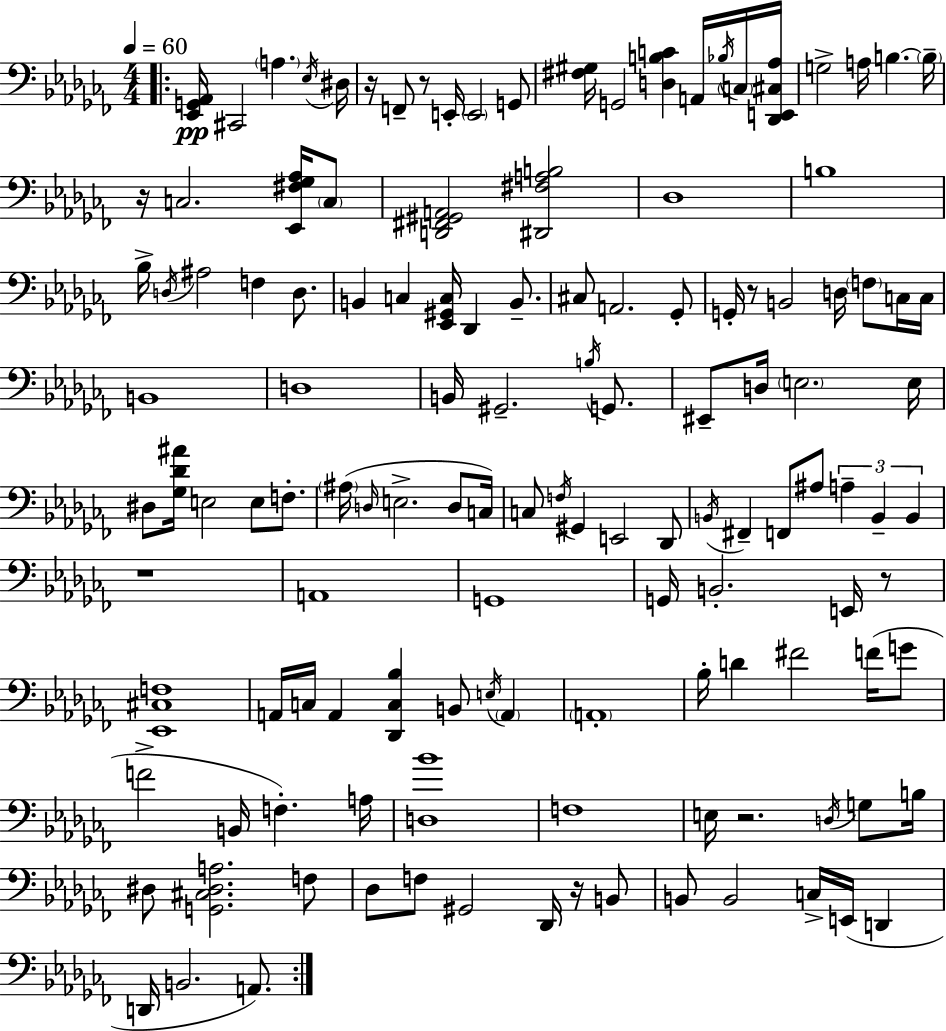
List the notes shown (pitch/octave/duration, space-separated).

[Eb2,G2,Ab2]/s C#2/h A3/q. {Eb3/s} D#3/s R/s F2/e R/e E2/s E2/h G2/e [F#3,G#3]/s G2/h [D3,B3,C4]/q A2/s {Bb3/s} C3/s [Db2,E2,C#3,Ab3]/s G3/h A3/s B3/q. B3/s R/s C3/h. [Eb2,F#3,Gb3,Ab3]/s C3/e [D2,F#2,G#2,A2]/h [D#2,F#3,A3,B3]/h Db3/w B3/w Bb3/s {D3/s} A#3/h F3/q D3/e. B2/q C3/q [Eb2,G#2,C3]/s Db2/q B2/e. C#3/e A2/h. Gb2/e G2/s R/e B2/h D3/s F3/e C3/s C3/s B2/w D3/w B2/s G#2/h. {B3/s} G2/e. E#2/e D3/s E3/h. E3/s D#3/e [Gb3,Db4,A#4]/s E3/h E3/e F3/e. A#3/s {D3/s} E3/h. D3/e C3/s C3/e {F3/s} G#2/q E2/h Db2/e {B2/s} F#2/q F2/e A#3/e 3(A3/q B2/q B2/q) R/w A2/w G2/w G2/s B2/h. E2/s R/e [Eb2,C#3,F3]/w A2/s C3/s A2/q [Db2,C3,Bb3]/q B2/e {E3/s} A2/q A2/w Bb3/s D4/q F#4/h F4/s G4/e F4/h B2/s F3/q. A3/s [D3,Bb4]/w F3/w E3/s R/h. {D3/s} G3/e B3/s D#3/e [G2,C#3,D#3,A3]/h. F3/e Db3/e F3/e G#2/h Db2/s R/s B2/e B2/e B2/h C3/s E2/s D2/q D2/s B2/h. A2/e.